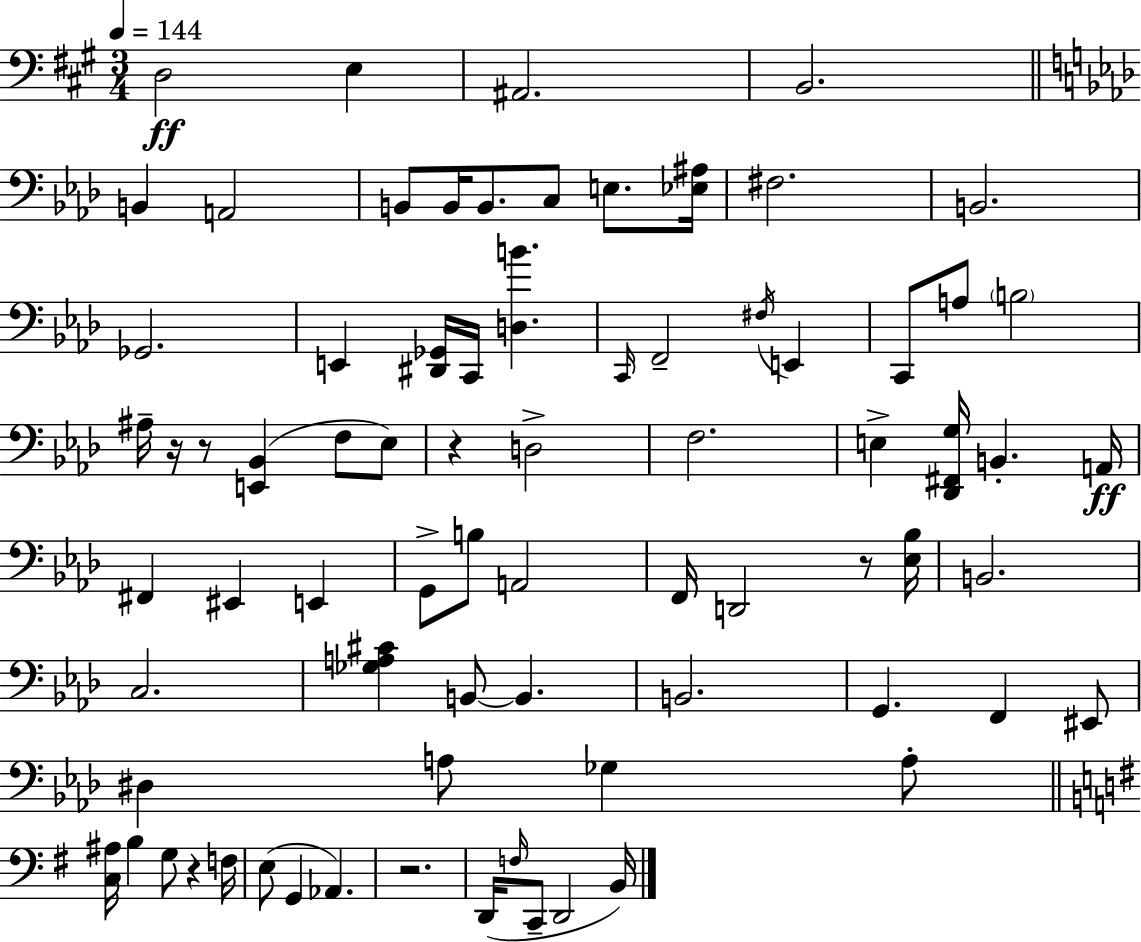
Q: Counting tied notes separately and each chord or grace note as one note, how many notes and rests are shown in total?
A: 76